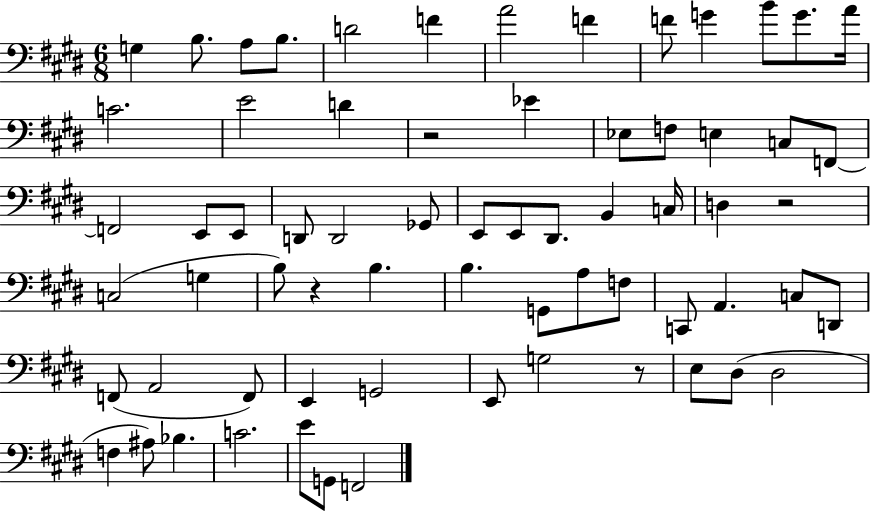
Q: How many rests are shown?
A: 4